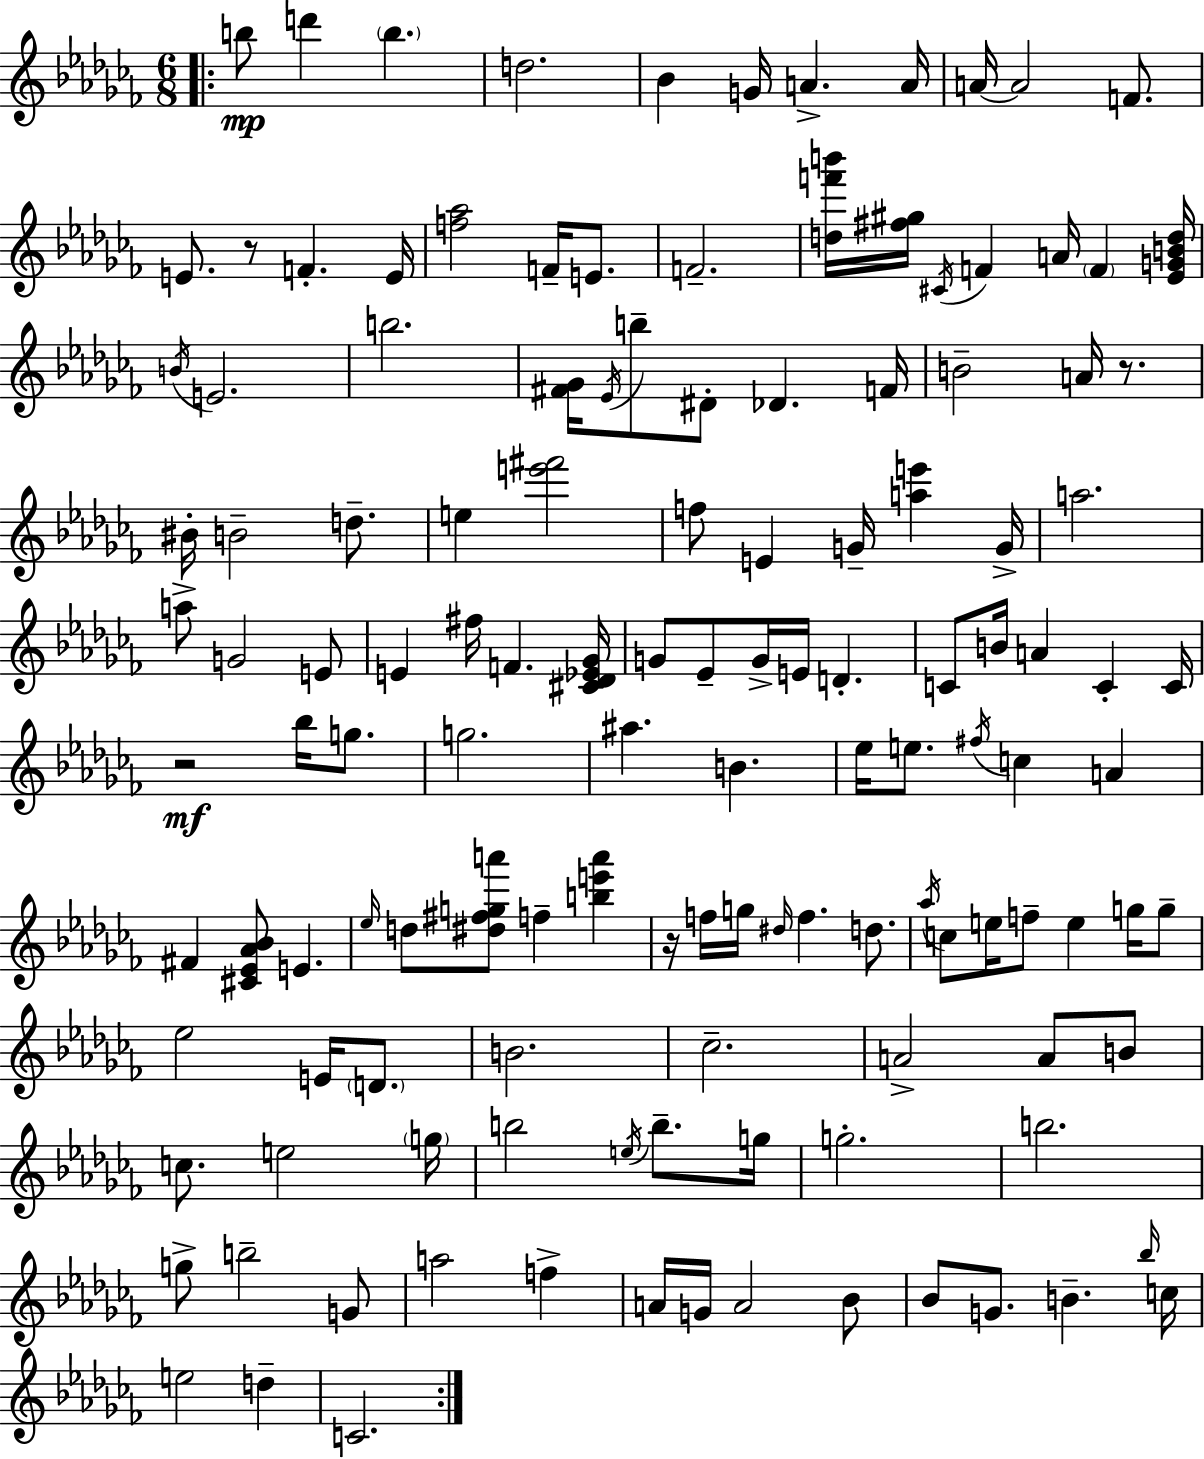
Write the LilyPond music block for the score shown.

{
  \clef treble
  \numericTimeSignature
  \time 6/8
  \key aes \minor
  \repeat volta 2 { \bar ".|:" b''8\mp d'''4 \parenthesize b''4. | d''2. | bes'4 g'16 a'4.-> a'16 | a'16~ a'2 f'8. | \break e'8. r8 f'4.-. e'16 | <f'' aes''>2 f'16-- e'8. | f'2.-- | <d'' f''' b'''>16 <fis'' gis''>16 \acciaccatura { cis'16 } f'4 a'16 \parenthesize f'4 <ees' g' b' d''>16 | \break \acciaccatura { b'16 } e'2. | b''2. | <fis' ges'>16 \acciaccatura { ees'16 } b''8-- dis'8-. des'4. f'16 | b'2-- a'16 r8. | \break bis'16-. b'2-- d''8.-- | e''4 <e''' fis'''>2 | f''8 e'4 g'16-- <a'' e'''>4 g'16-> | a''2. | \break a''8-> g'2 e'8 | e'4 fis''16 f'4. <cis' des' ees' ges'>16 | g'8 ees'8-- g'16-> e'16 d'4.-. | c'8 b'16 a'4 c'4-. c'16 | \break r2\mf bes''16 g''8. | g''2. | ais''4. b'4. | ees''16 e''8. \acciaccatura { fis''16 } c''4 a'4 | \break fis'4 <cis' ees' aes' bes'>8 e'4. | \grace { ees''16 } d''8 <dis'' fis'' g'' a'''>8 f''4-- <b'' e''' a'''>4 | r16 f''16 g''16 \grace { dis''16 } f''4. d''8. | \acciaccatura { aes''16 } c''8 e''16 f''8-- e''4 g''16 g''8-- | \break ees''2 e'16 \parenthesize d'8. | b'2. | ces''2.-- | a'2-> a'8 b'8 | \break c''8. e''2 \parenthesize g''16 | b''2 \acciaccatura { e''16 } b''8.-- g''16 | g''2.-. | b''2. | \break g''8-> b''2-- g'8 | a''2 f''4-> | a'16 g'16 a'2 bes'8 | bes'8 g'8. b'4.-- \grace { bes''16 } c''16 | \break e''2 d''4-- | c'2. | }
}